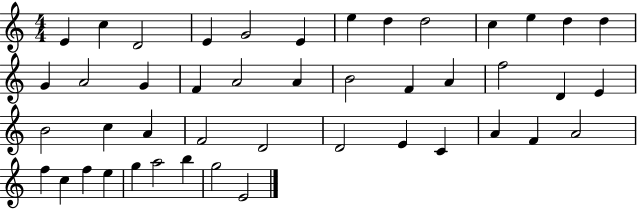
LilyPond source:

{
  \clef treble
  \numericTimeSignature
  \time 4/4
  \key c \major
  e'4 c''4 d'2 | e'4 g'2 e'4 | e''4 d''4 d''2 | c''4 e''4 d''4 d''4 | \break g'4 a'2 g'4 | f'4 a'2 a'4 | b'2 f'4 a'4 | f''2 d'4 e'4 | \break b'2 c''4 a'4 | f'2 d'2 | d'2 e'4 c'4 | a'4 f'4 a'2 | \break f''4 c''4 f''4 e''4 | g''4 a''2 b''4 | g''2 e'2 | \bar "|."
}